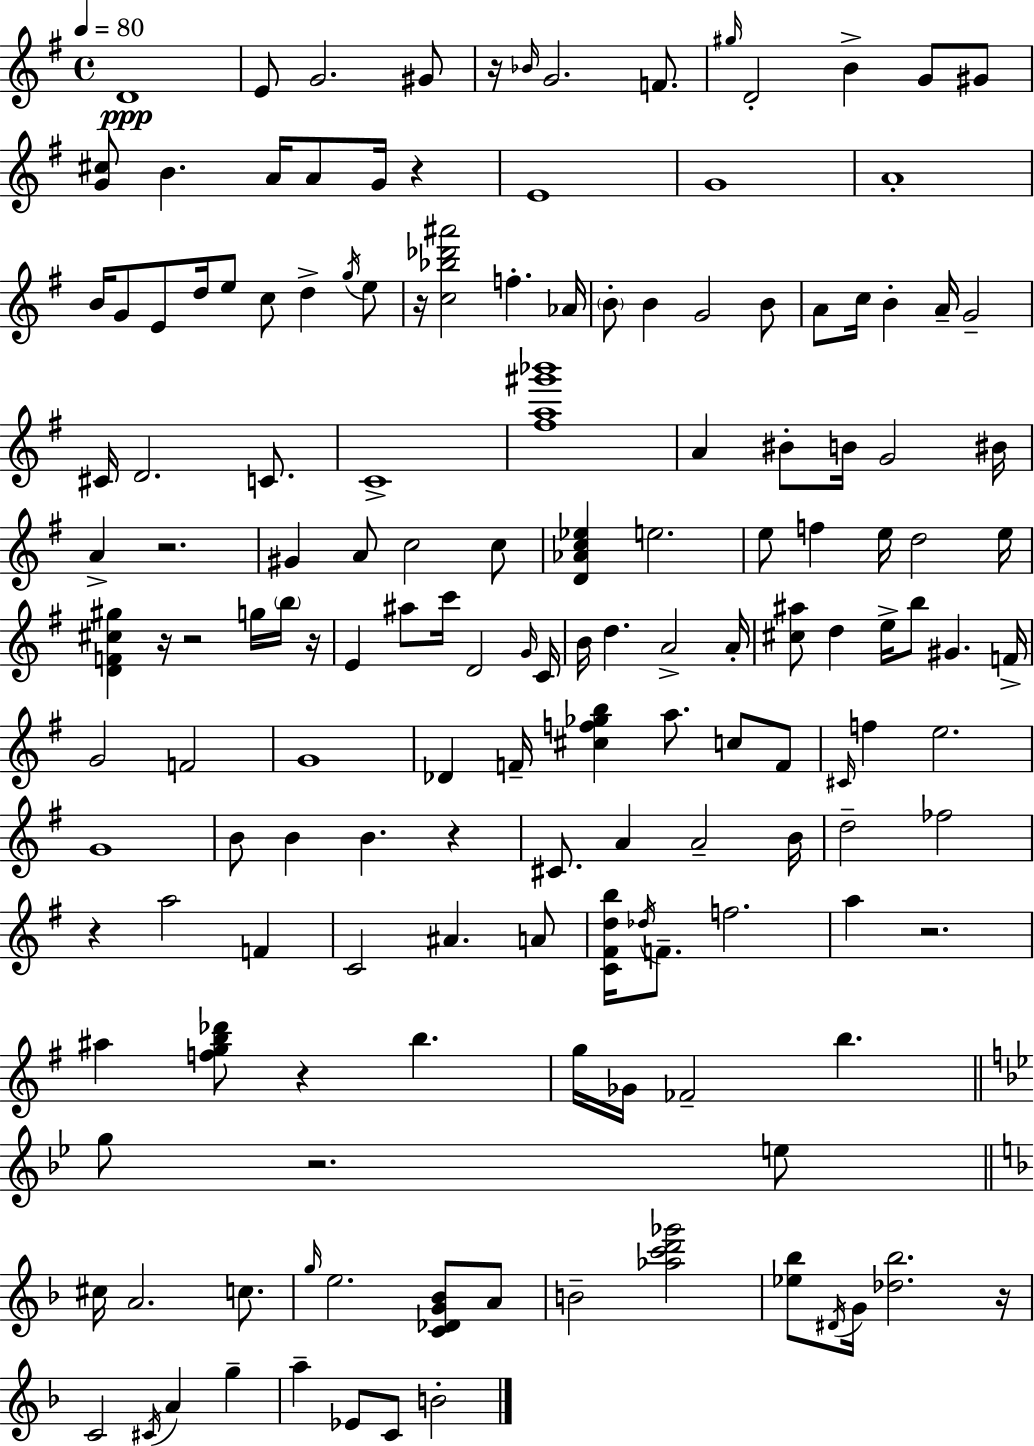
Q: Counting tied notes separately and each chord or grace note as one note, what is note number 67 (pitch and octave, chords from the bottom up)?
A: E4